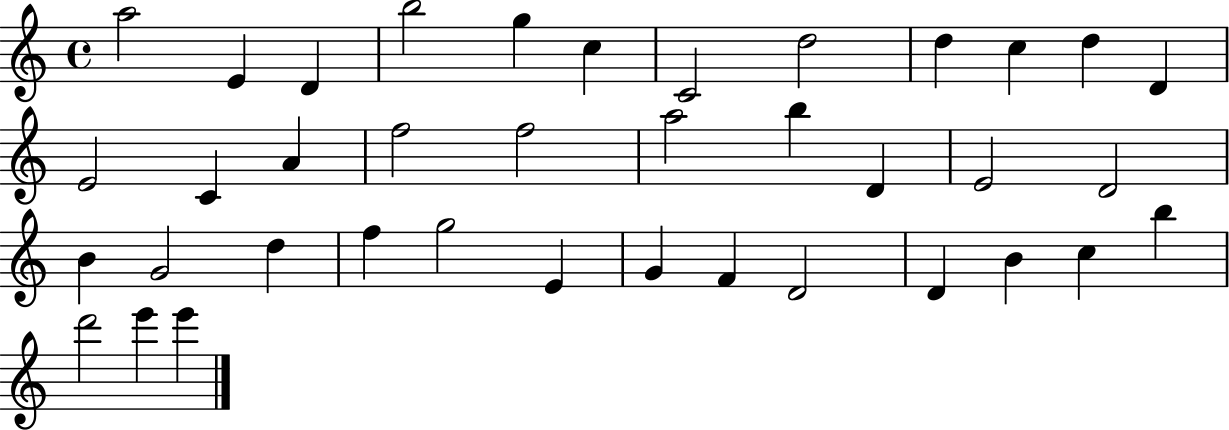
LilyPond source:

{
  \clef treble
  \time 4/4
  \defaultTimeSignature
  \key c \major
  a''2 e'4 d'4 | b''2 g''4 c''4 | c'2 d''2 | d''4 c''4 d''4 d'4 | \break e'2 c'4 a'4 | f''2 f''2 | a''2 b''4 d'4 | e'2 d'2 | \break b'4 g'2 d''4 | f''4 g''2 e'4 | g'4 f'4 d'2 | d'4 b'4 c''4 b''4 | \break d'''2 e'''4 e'''4 | \bar "|."
}